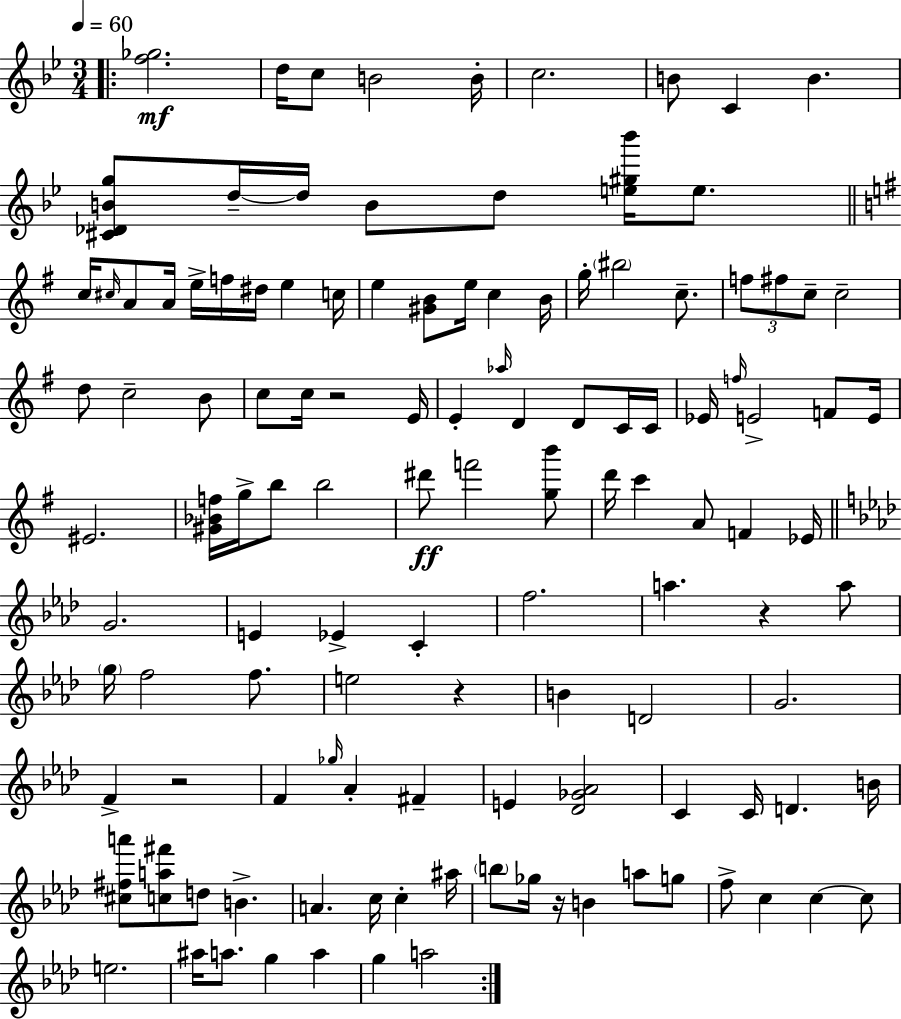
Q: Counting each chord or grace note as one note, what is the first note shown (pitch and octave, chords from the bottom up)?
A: [F5,Gb5]